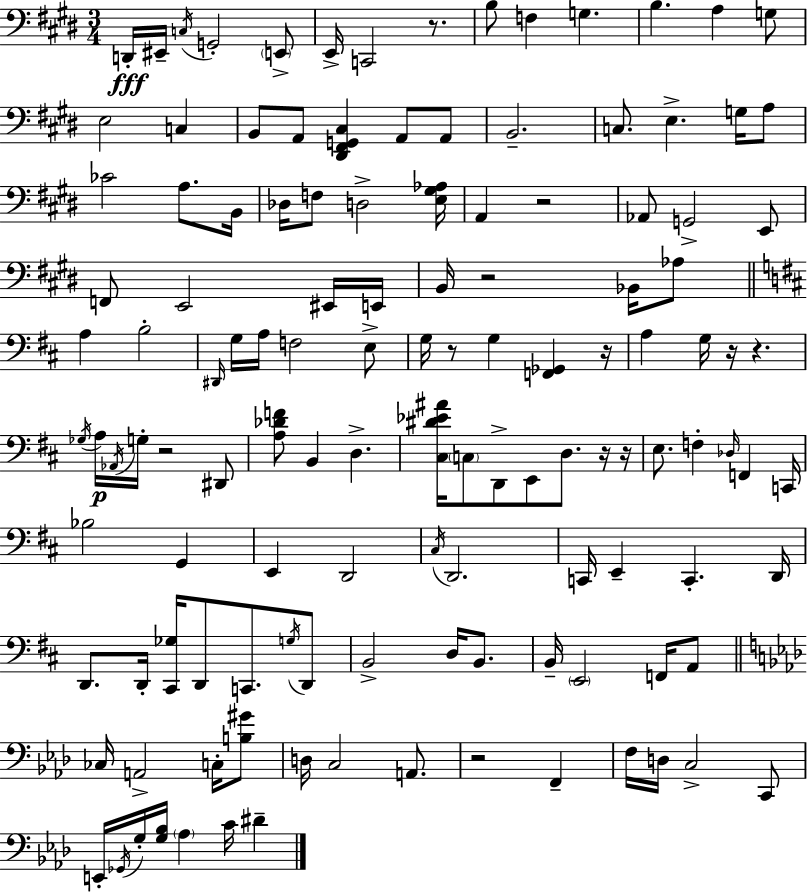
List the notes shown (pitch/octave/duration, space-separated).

D2/s E#2/s {C3/s} G2/h E2/e E2/s C2/h R/e. B3/e F3/q G3/q. B3/q. A3/q G3/e E3/h C3/q B2/e A2/e [D#2,F#2,G2,C#3]/q A2/e A2/e B2/h. C3/e. E3/q. G3/s A3/e Cb4/h A3/e. B2/s Db3/s F3/e D3/h [E3,G#3,Ab3]/s A2/q R/h Ab2/e G2/h E2/e F2/e E2/h E#2/s E2/s B2/s R/h Bb2/s Ab3/e A3/q B3/h {D#2/s} G3/s A3/s F3/h E3/e G3/s R/e G3/q [F2,Gb2]/q R/s A3/q G3/s R/s R/q. {Gb3/s} A3/s {Ab2/s} G3/s R/h D#2/e [A3,Db4,F4]/e B2/q D3/q. [C#3,D#4,Eb4,A#4]/s C3/e D2/e E2/e D3/e. R/s R/s E3/e. F3/q {Db3/s} F2/q C2/s Bb3/h G2/q E2/q D2/h {C#3/s} D2/h. C2/s E2/q C2/q. D2/s D2/e. D2/s [C#2,Gb3]/s D2/e C2/e. {G3/s} D2/e B2/h D3/s B2/e. B2/s E2/h F2/s A2/e Cb3/s A2/h C3/s [B3,G#4]/e D3/s C3/h A2/e. R/h F2/q F3/s D3/s C3/h C2/e E2/s {Gb2/s} G3/s [G3,Bb3]/s Ab3/q C4/s D#4/q